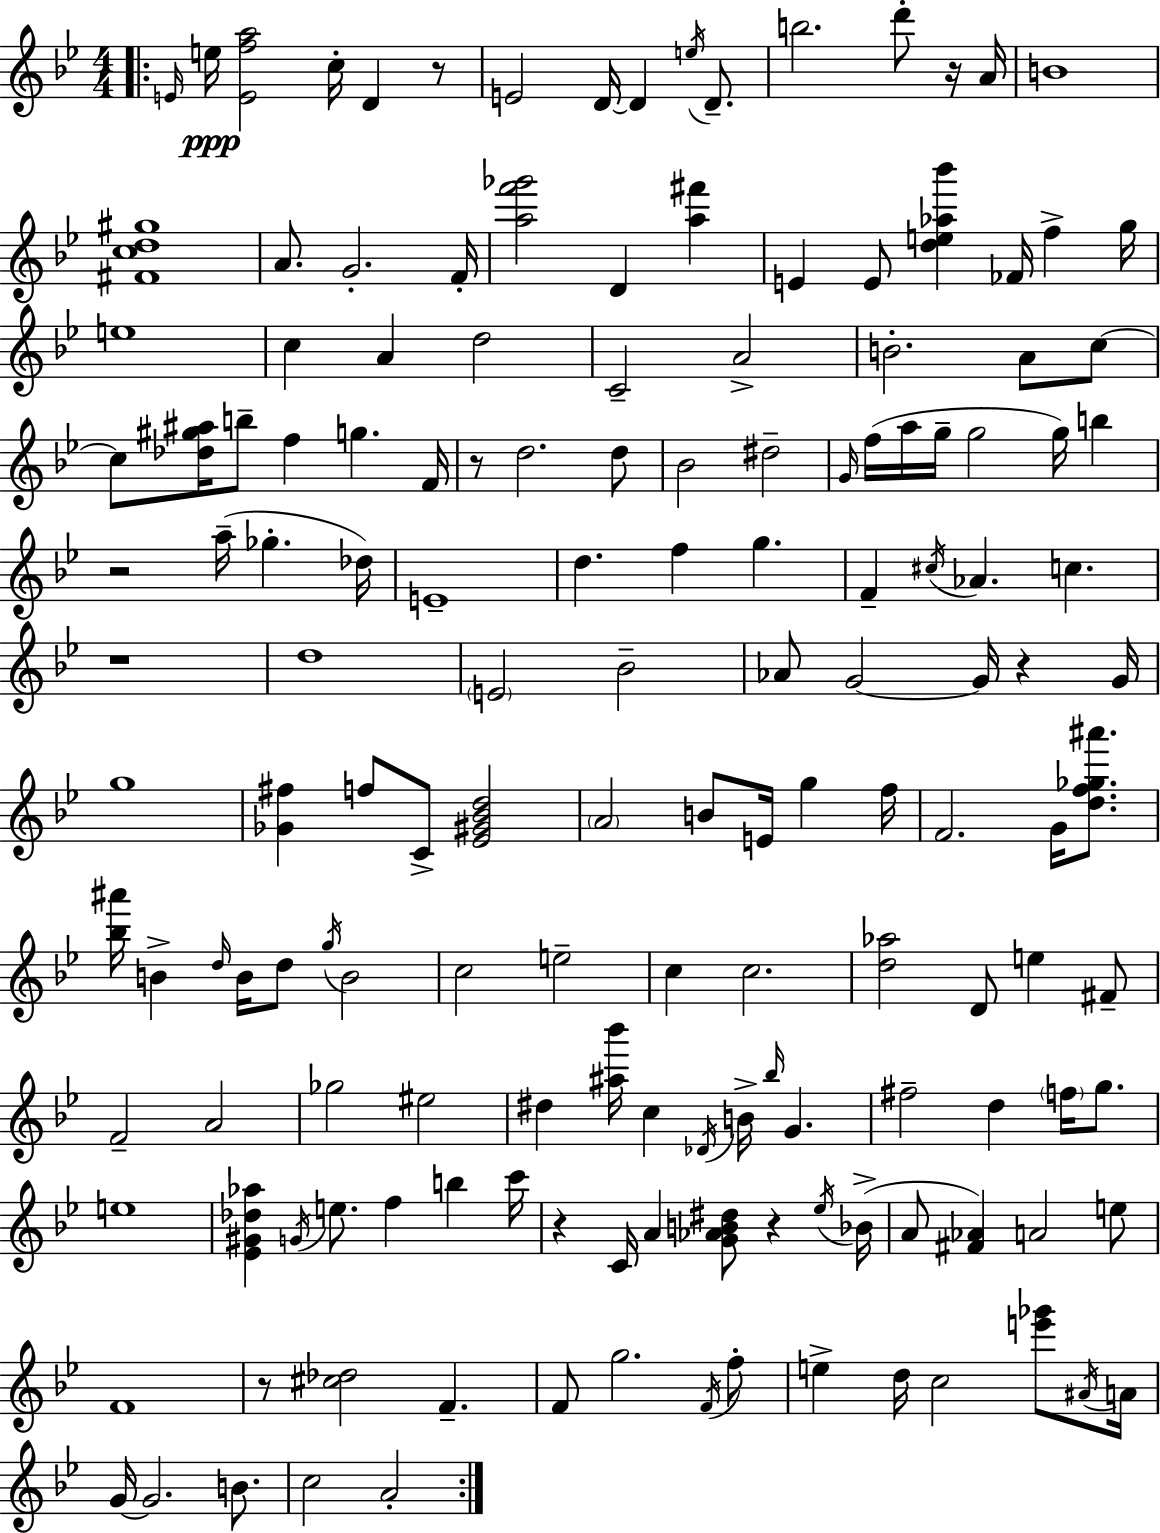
{E4/s} E5/s [E4,F5,A5]/h C5/s D4/q R/e E4/h D4/s D4/q {E5/s} D4/e. B5/h. D6/e R/s A4/s B4/w [F#4,C5,D5,G#5]/w A4/e. G4/h. F4/s [A5,F6,Gb6]/h D4/q [A5,F#6]/q E4/q E4/e [D5,E5,Ab5,Bb6]/q Fb4/s F5/q G5/s E5/w C5/q A4/q D5/h C4/h A4/h B4/h. A4/e C5/e C5/e [Db5,G#5,A#5]/s B5/e F5/q G5/q. F4/s R/e D5/h. D5/e Bb4/h D#5/h {G4/s} F5/s A5/s G5/s G5/h G5/s B5/q R/h A5/s Gb5/q. Db5/s E4/w D5/q. F5/q G5/q. F4/q {C#5/s} Ab4/q. C5/q. R/w D5/w E4/h Bb4/h Ab4/e G4/h G4/s R/q G4/s G5/w [Gb4,F#5]/q F5/e C4/e [Eb4,G#4,Bb4,D5]/h A4/h B4/e E4/s G5/q F5/s F4/h. G4/s [D5,F5,Gb5,A#6]/e. [Bb5,A#6]/s B4/q {D5/s} B4/s D5/e {G5/s} B4/h C5/h E5/h C5/q C5/h. [D5,Ab5]/h D4/e E5/q F#4/e F4/h A4/h Gb5/h E#5/h D#5/q [A#5,Bb6]/s C5/q {Db4/s} B4/s {Bb5/s} G4/q. F#5/h D5/q F5/s G5/e. E5/w [Eb4,G#4,Db5,Ab5]/q {G4/s} E5/e. F5/q B5/q C6/s R/q C4/s A4/q [G4,Ab4,B4,D#5]/e R/q {Eb5/s} Bb4/s A4/e [F#4,Ab4]/q A4/h E5/e F4/w R/e [C#5,Db5]/h F4/q. F4/e G5/h. {F4/s} F5/e E5/q D5/s C5/h [E6,Gb6]/e {A#4/s} A4/s G4/s G4/h. B4/e. C5/h A4/h